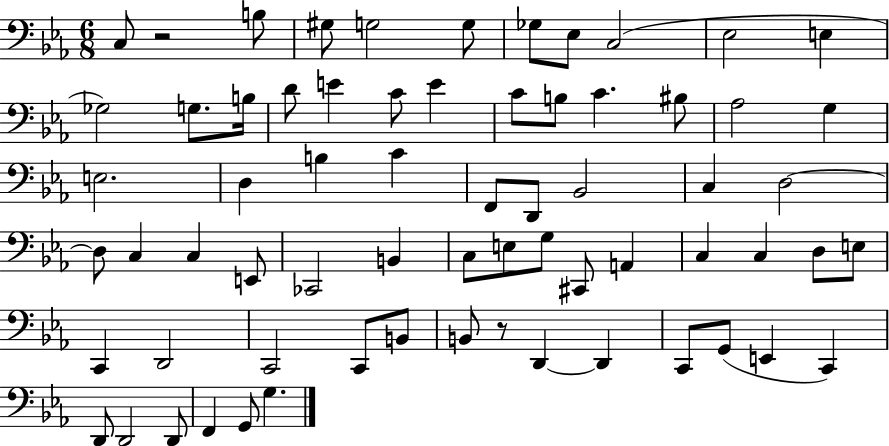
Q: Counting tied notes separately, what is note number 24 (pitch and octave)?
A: E3